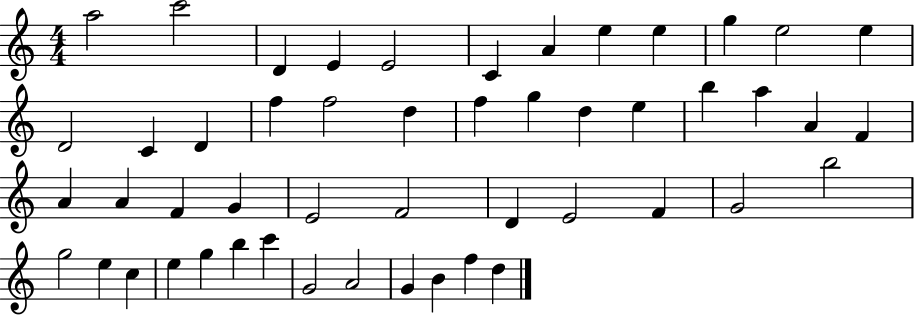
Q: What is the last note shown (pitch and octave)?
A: D5